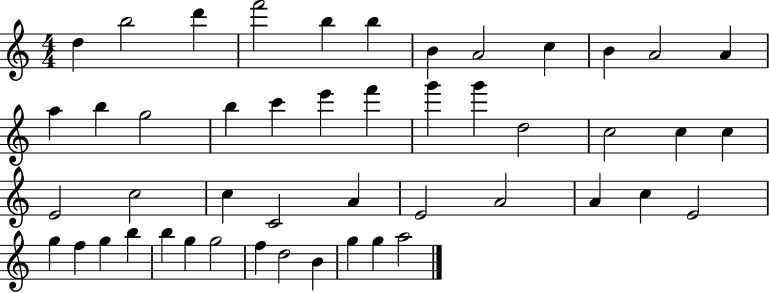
D5/q B5/h D6/q F6/h B5/q B5/q B4/q A4/h C5/q B4/q A4/h A4/q A5/q B5/q G5/h B5/q C6/q E6/q F6/q G6/q G6/q D5/h C5/h C5/q C5/q E4/h C5/h C5/q C4/h A4/q E4/h A4/h A4/q C5/q E4/h G5/q F5/q G5/q B5/q B5/q G5/q G5/h F5/q D5/h B4/q G5/q G5/q A5/h